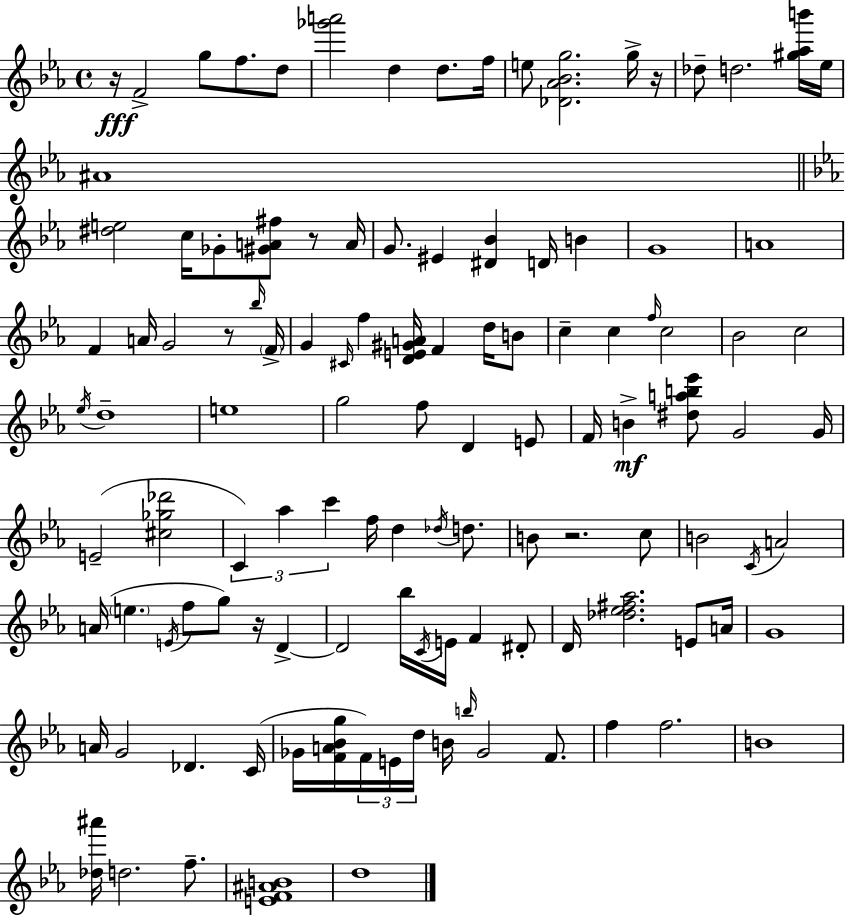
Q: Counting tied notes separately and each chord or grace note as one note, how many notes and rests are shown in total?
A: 116